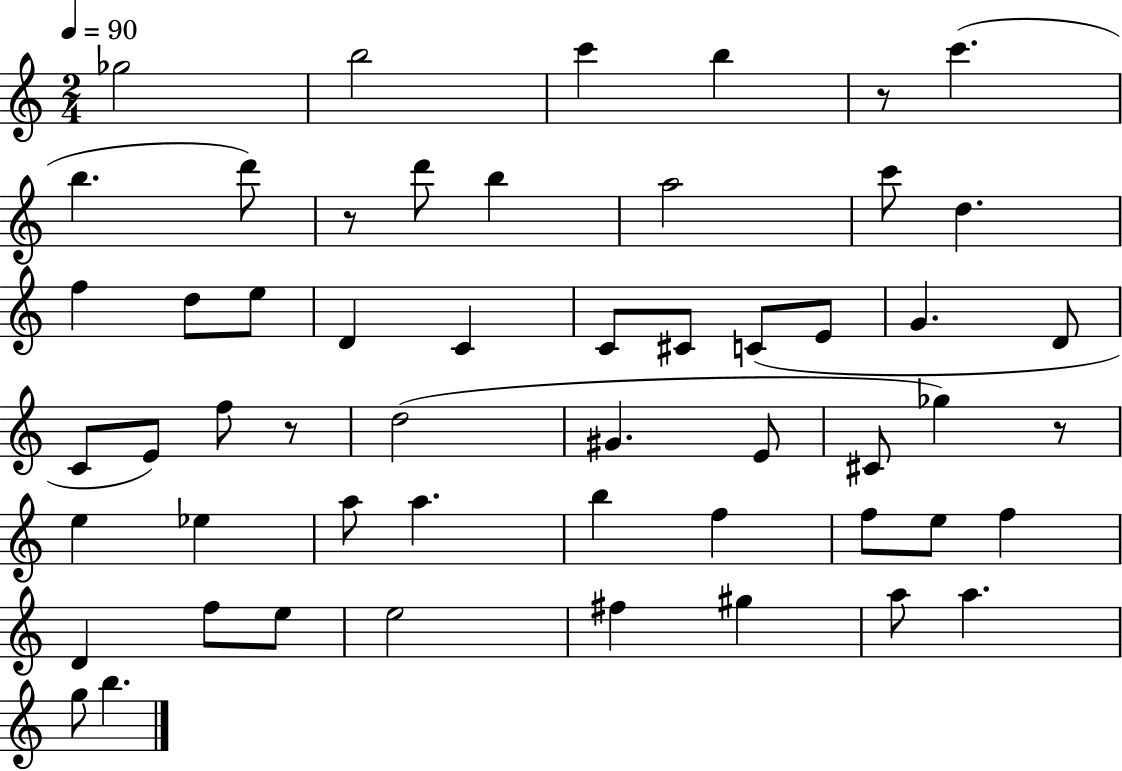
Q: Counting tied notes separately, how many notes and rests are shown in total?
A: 54